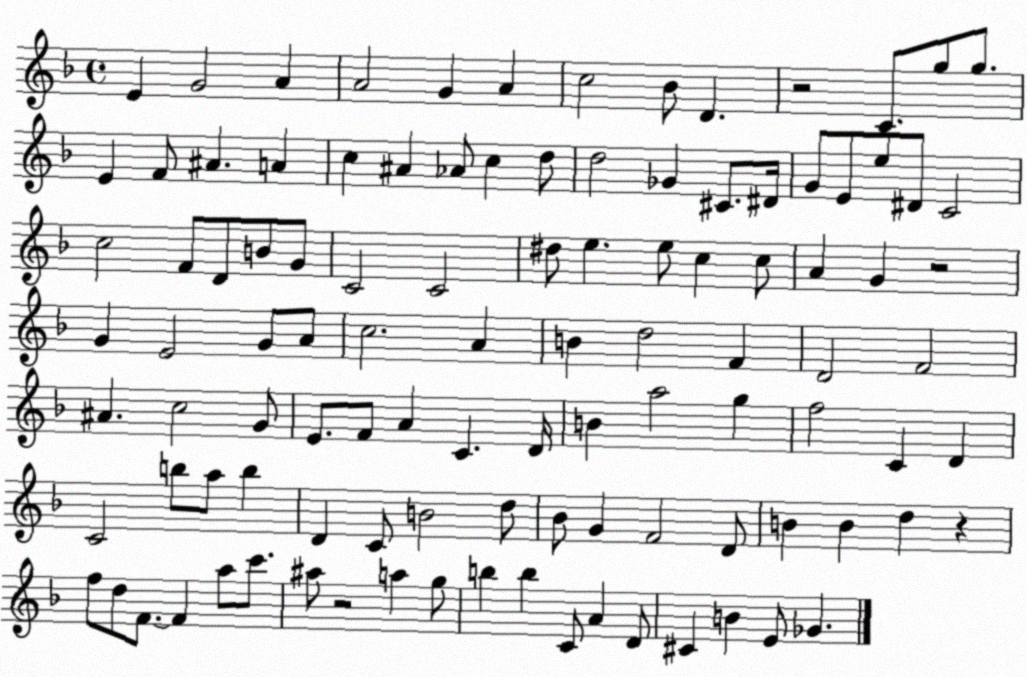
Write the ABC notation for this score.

X:1
T:
M:C
L:1/8
K:F
E2 G4 A2 | A4 G2 A2 | c4 B D3 | z4 C3/2 g g3/2 |
E2 F ^A3 =A2 | c2 ^A2 _A c2 d | d4 _G2 ^C3/2 ^D/2 | G E e ^D C4 |
c4 F D =B G | C4 C4 | ^d e3 e c2 c | A2 G2 z4 |
G2 E4 G A | c6 A2 | =B2 d4 F2 | D4 F4 |
^A3 c4 G | E3/2 F A2 C3 D/2 | =B2 a4 g2 | f4 C2 D2 |
C4 =b a =b2 | D2 C =B4 d | B G2 F4 D | =B2 =B2 d2 z2 |
f d F3/2- F2 a c'3/2 | ^a z4 =a2 g | =b2 =b2 C A2 D | ^C2 =B2 E _G3 |]